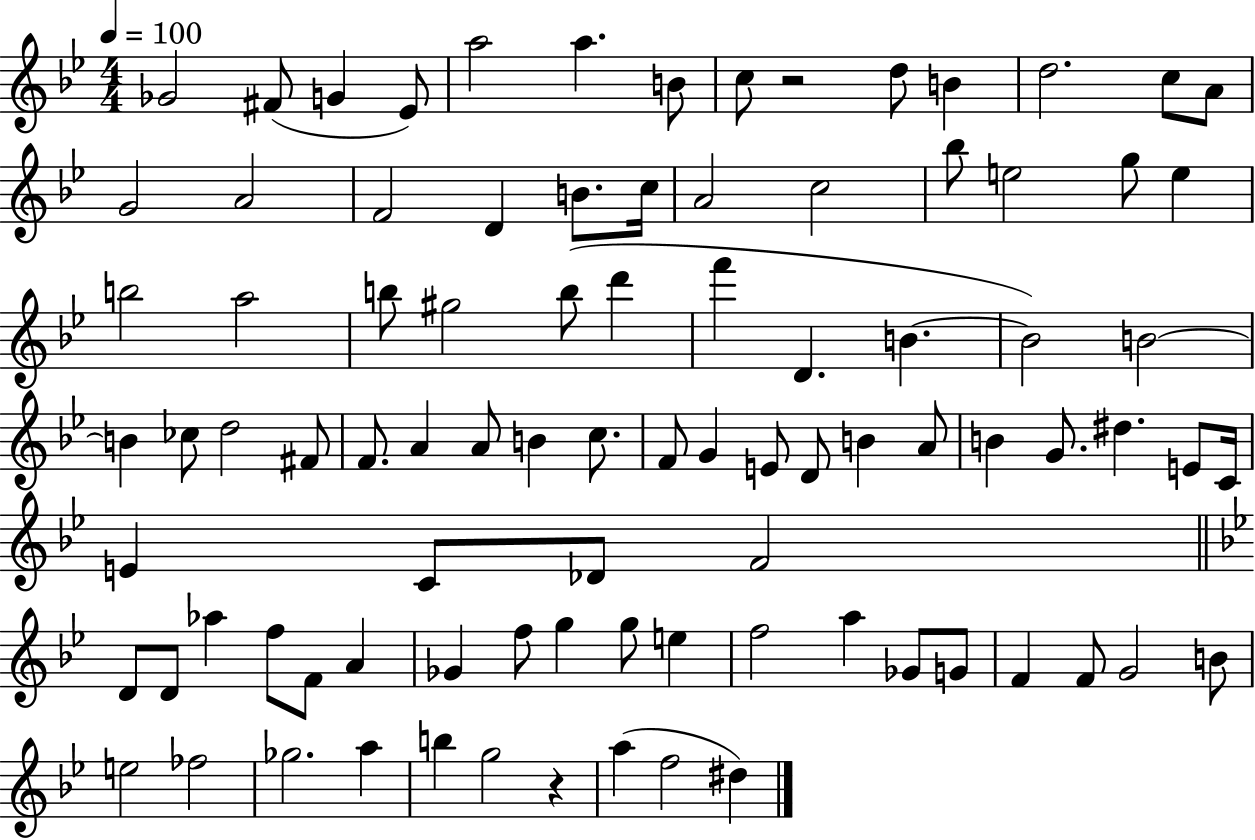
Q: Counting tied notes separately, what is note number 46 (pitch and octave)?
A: F4